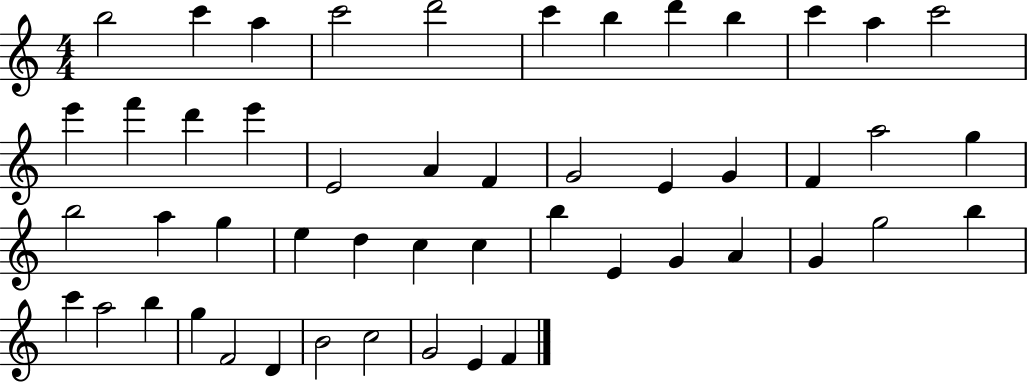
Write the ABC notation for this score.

X:1
T:
M:4/4
L:1/8
K:C
b4 c'2 a2 | c'4 d'4 | c'2 b2 d'2 b2 | c'2 a2 c'4 |
e'2 f'2 d'2 e'2 | E4 A2 F2 | G4 E2 G2 | F2 a4 g2 |
b4 a2 g2 | e2 d2 c2 c2 | b2 E2 G2 A2 | G2 g4 b2 |
c'2 a4 b2 | g2 F4 D2 | B4 c4 | G4 E2 F2 |]